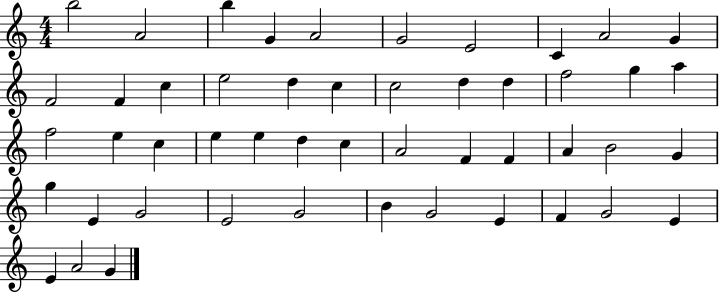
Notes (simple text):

B5/h A4/h B5/q G4/q A4/h G4/h E4/h C4/q A4/h G4/q F4/h F4/q C5/q E5/h D5/q C5/q C5/h D5/q D5/q F5/h G5/q A5/q F5/h E5/q C5/q E5/q E5/q D5/q C5/q A4/h F4/q F4/q A4/q B4/h G4/q G5/q E4/q G4/h E4/h G4/h B4/q G4/h E4/q F4/q G4/h E4/q E4/q A4/h G4/q